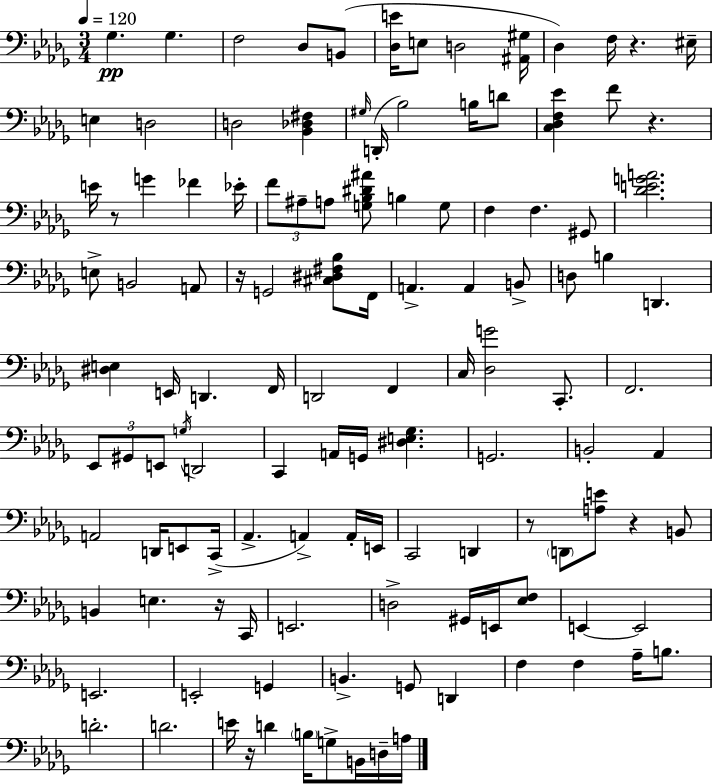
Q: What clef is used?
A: bass